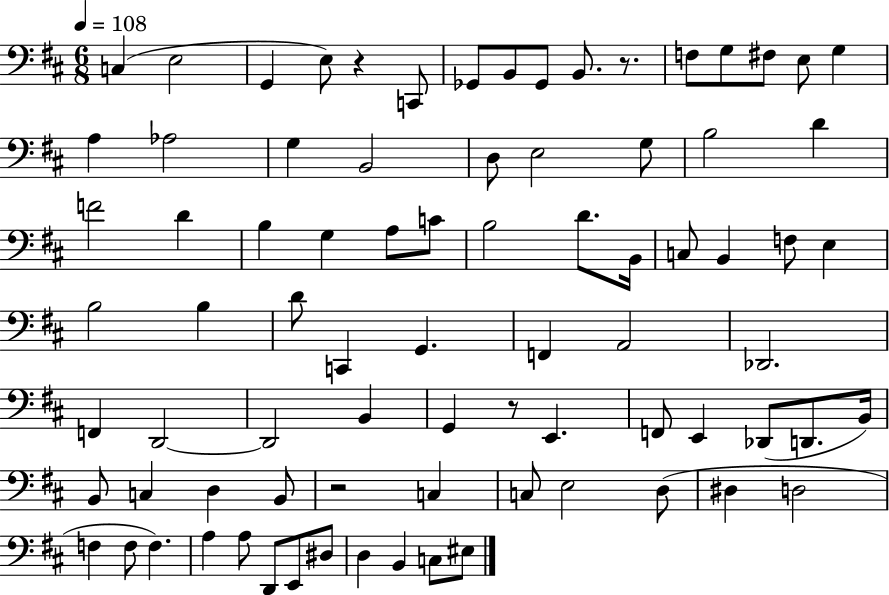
C3/q E3/h G2/q E3/e R/q C2/e Gb2/e B2/e Gb2/e B2/e. R/e. F3/e G3/e F#3/e E3/e G3/q A3/q Ab3/h G3/q B2/h D3/e E3/h G3/e B3/h D4/q F4/h D4/q B3/q G3/q A3/e C4/e B3/h D4/e. B2/s C3/e B2/q F3/e E3/q B3/h B3/q D4/e C2/q G2/q. F2/q A2/h Db2/h. F2/q D2/h D2/h B2/q G2/q R/e E2/q. F2/e E2/q Db2/e D2/e. B2/s B2/e C3/q D3/q B2/e R/h C3/q C3/e E3/h D3/e D#3/q D3/h F3/q F3/e F3/q. A3/q A3/e D2/e E2/e D#3/e D3/q B2/q C3/e E#3/e